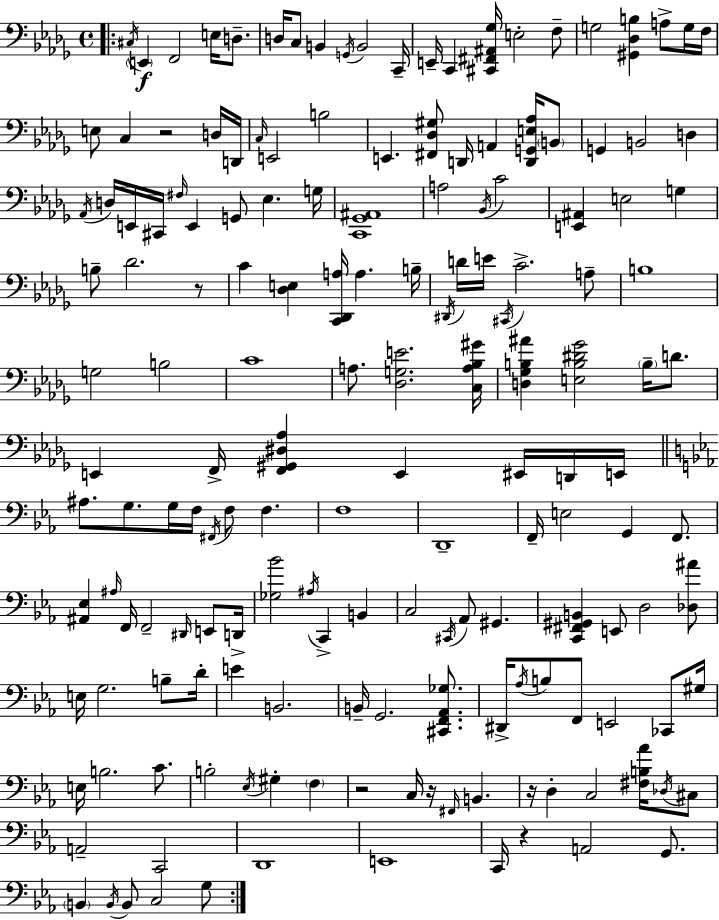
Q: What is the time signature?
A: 4/4